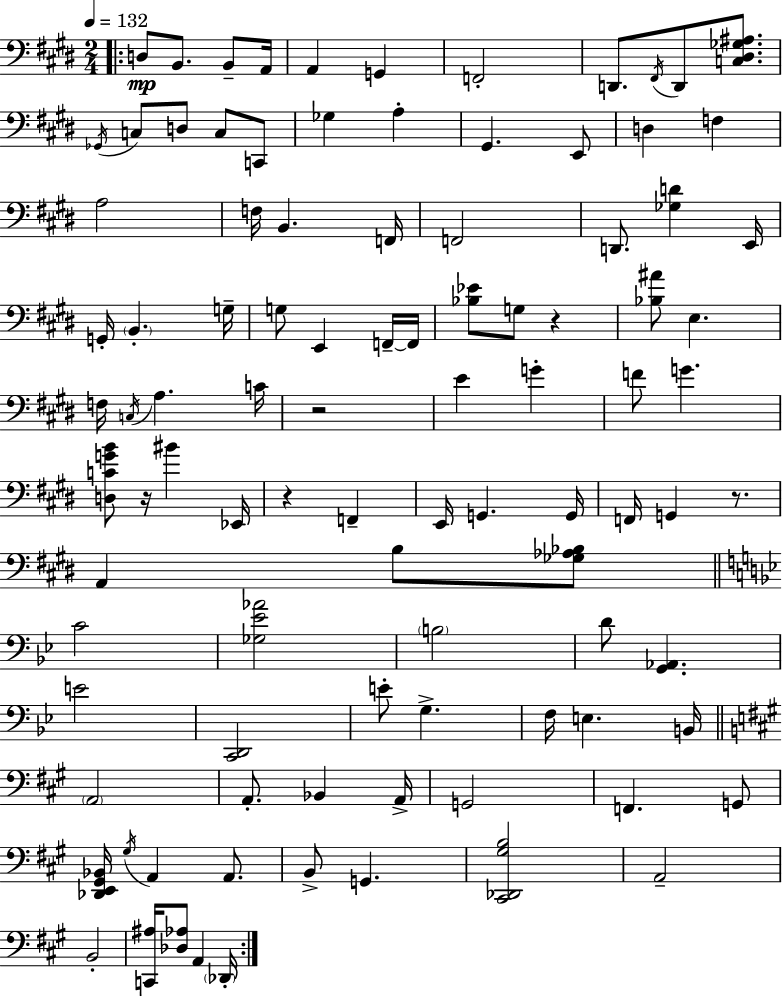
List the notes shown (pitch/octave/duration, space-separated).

D3/e B2/e. B2/e A2/s A2/q G2/q F2/h D2/e. {F#2/s} D2/e [C3,D#3,Gb3,A#3]/e. {Gb2/s} C3/e D3/e C3/e C2/e Gb3/q A3/q G#2/q. E2/e D3/q F3/q A3/h F3/s B2/q. F2/s F2/h D2/e. [Gb3,D4]/q E2/s G2/s B2/q. G3/s G3/e E2/q F2/s F2/s [Bb3,Eb4]/e G3/e R/q [Bb3,A#4]/e E3/q. F3/s {C3/s} A3/q. C4/s R/h E4/q G4/q F4/e G4/q. [D3,C4,G4,B4]/e R/s B#4/q Eb2/s R/q F2/q E2/s G2/q. G2/s F2/s G2/q R/e. A2/q B3/e [Gb3,Ab3,Bb3]/e C4/h [Gb3,Eb4,Ab4]/h B3/h D4/e [G2,Ab2]/q. E4/h [C2,D2]/h E4/e G3/q. F3/s E3/q. B2/s A2/h A2/e. Bb2/q A2/s G2/h F2/q. G2/e [Db2,E2,G#2,Bb2]/s {G#3/s} A2/q A2/e. B2/e G2/q. [C#2,Db2,G#3,B3]/h A2/h B2/h [C2,A#3]/s [Db3,Ab3]/e A2/q Db2/s